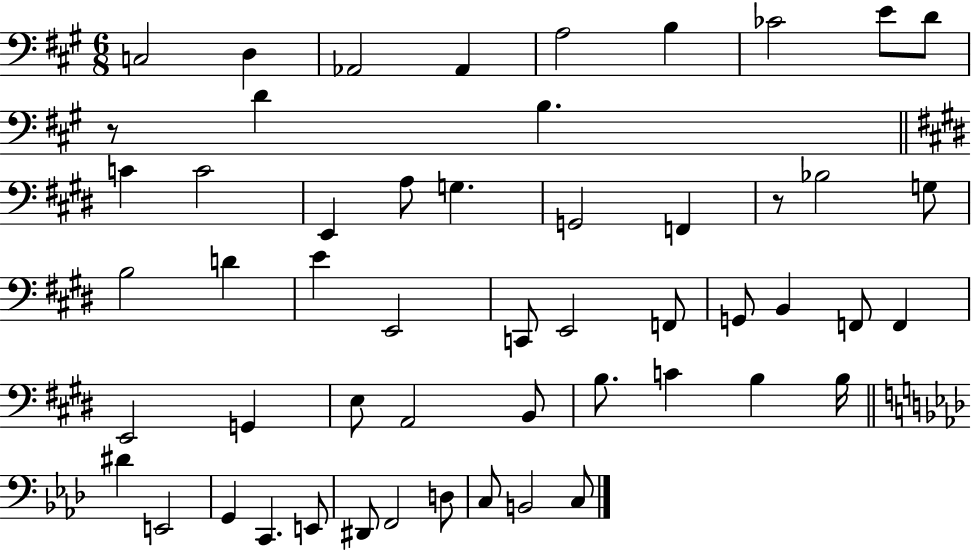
C3/h D3/q Ab2/h Ab2/q A3/h B3/q Cb4/h E4/e D4/e R/e D4/q B3/q. C4/q C4/h E2/q A3/e G3/q. G2/h F2/q R/e Bb3/h G3/e B3/h D4/q E4/q E2/h C2/e E2/h F2/e G2/e B2/q F2/e F2/q E2/h G2/q E3/e A2/h B2/e B3/e. C4/q B3/q B3/s D#4/q E2/h G2/q C2/q. E2/e D#2/e F2/h D3/e C3/e B2/h C3/e